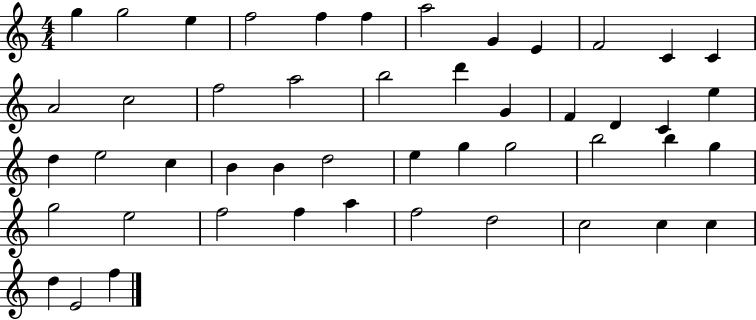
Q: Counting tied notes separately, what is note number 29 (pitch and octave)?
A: D5